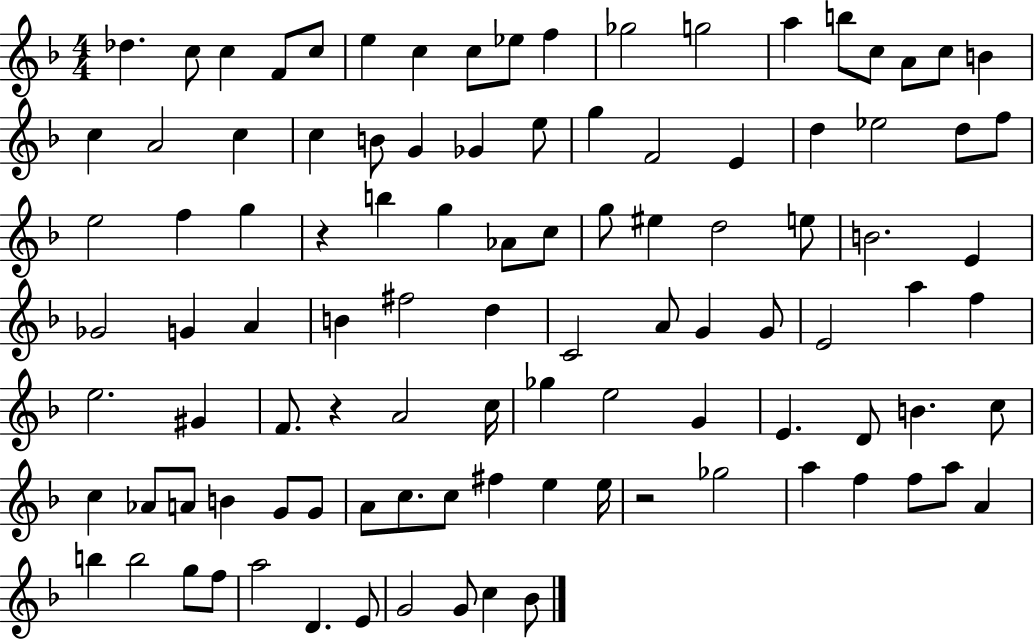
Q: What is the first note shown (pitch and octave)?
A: Db5